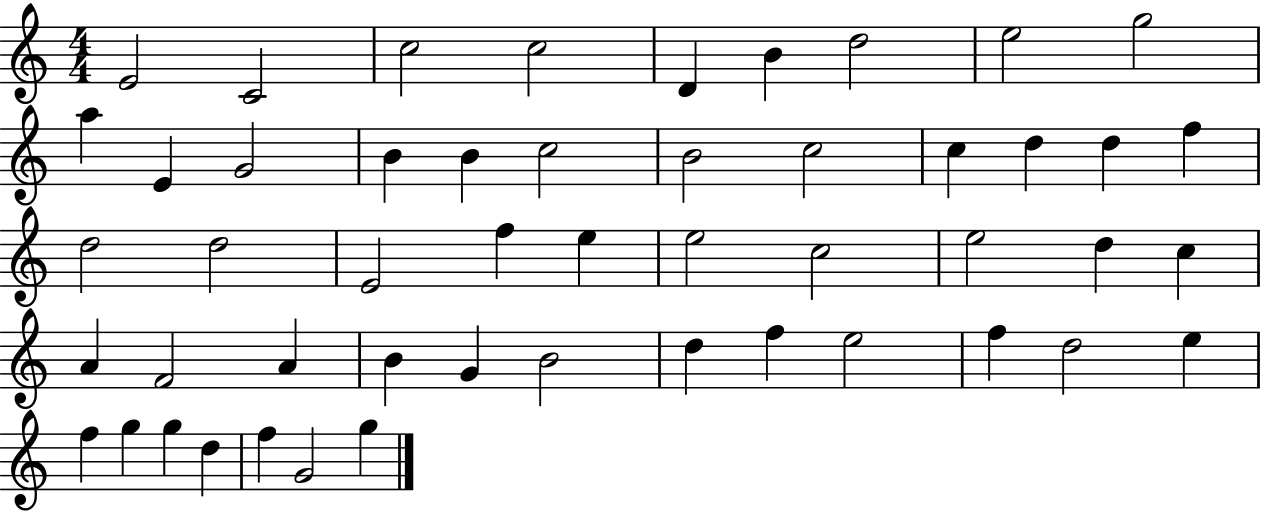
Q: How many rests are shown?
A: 0